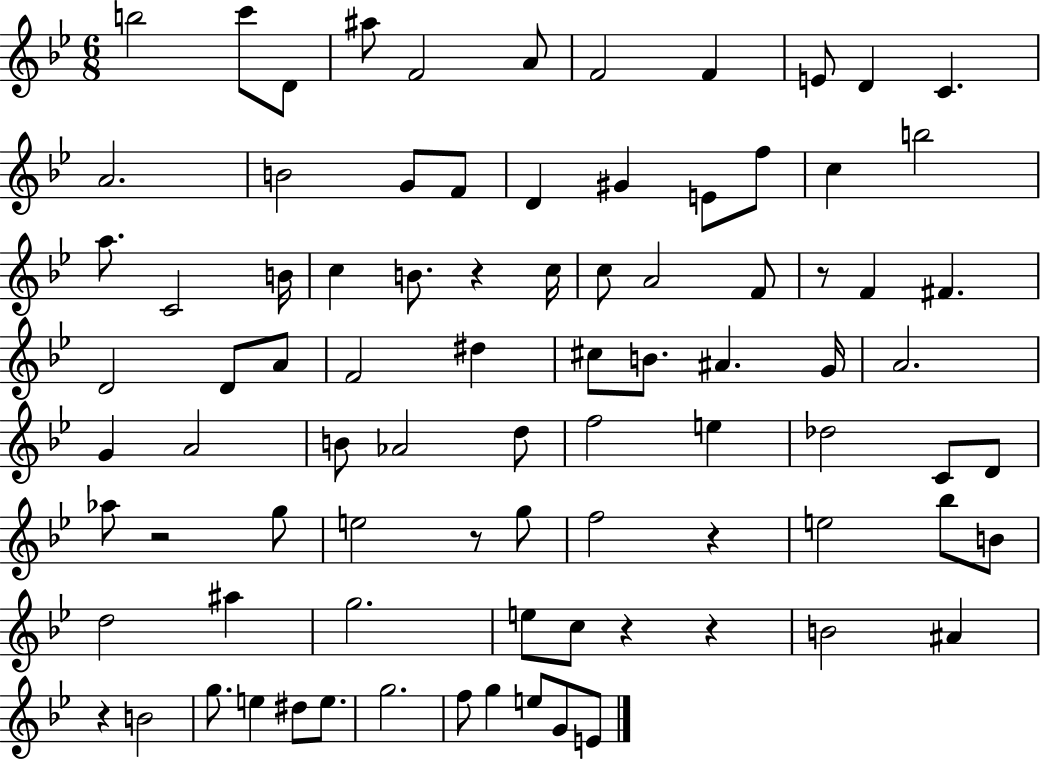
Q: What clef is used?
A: treble